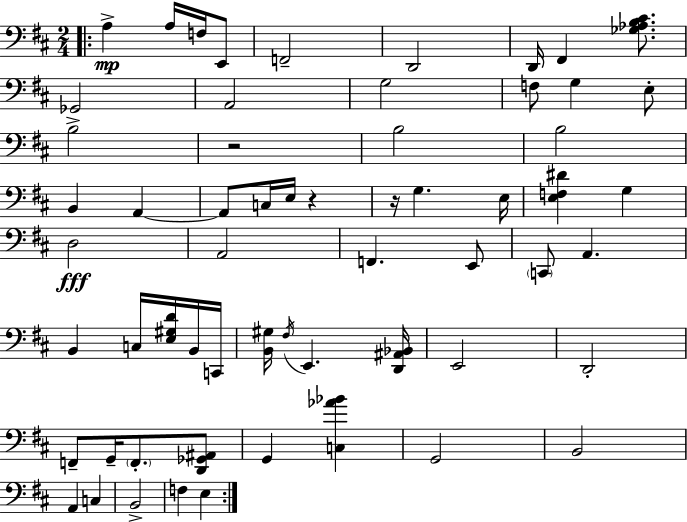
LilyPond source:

{
  \clef bass
  \numericTimeSignature
  \time 2/4
  \key d \major
  \repeat volta 2 { \bar ".|:" a4->\mp a16 f16 e,8 | f,2-- | d,2 | d,16 fis,4 <ges aes b cis'>8. | \break ges,2 | a,2 | g2 | f8 g4 e8-. | \break b2-> | r2 | b2 | b2 | \break b,4 a,4~ | a,8 c16 e16 r4 | r16 g4. e16 | <e f dis'>4 g4 | \break d2\fff | a,2 | f,4. e,8 | \parenthesize c,8 a,4. | \break b,4 c16 <e gis d'>16 b,16 c,16 | <b, gis>16 \acciaccatura { fis16 } e,4. <d, ais, bes,>16 | e,2 | d,2-. | \break f,8-- g,16-- \parenthesize f,8.-. <d, ges, ais,>8 | g,4 <c aes' bes'>4 | g,2 | b,2 | \break a,4 c4 | b,2-> | f4 e4 | }
}